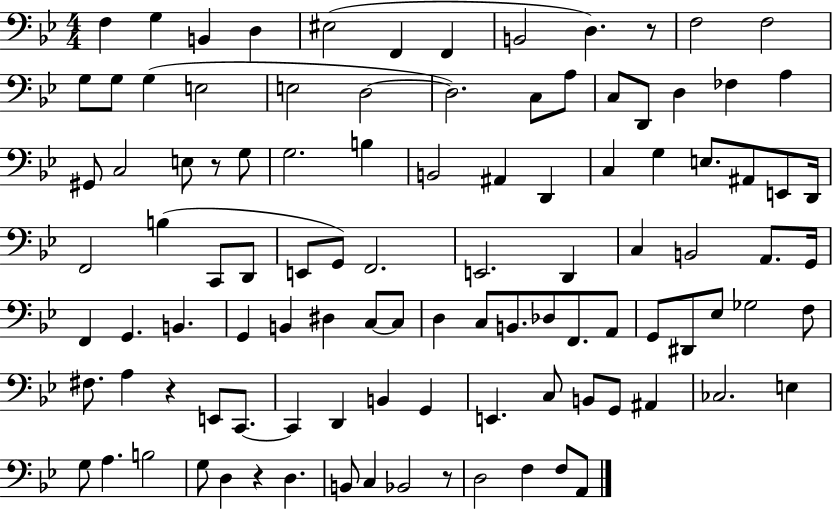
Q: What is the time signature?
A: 4/4